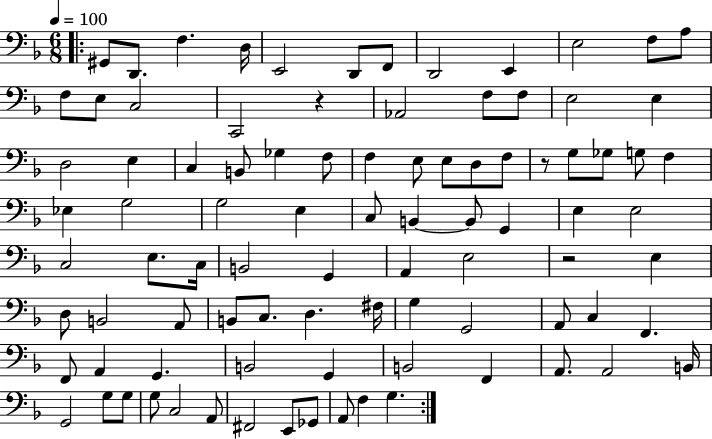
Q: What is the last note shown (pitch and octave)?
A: G3